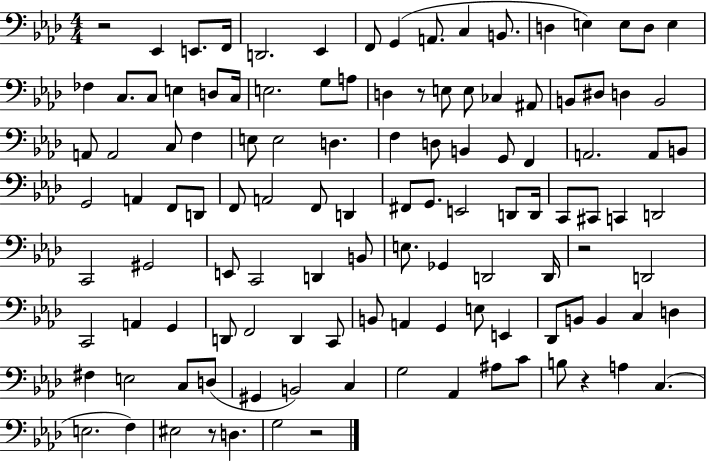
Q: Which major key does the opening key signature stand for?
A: Ab major